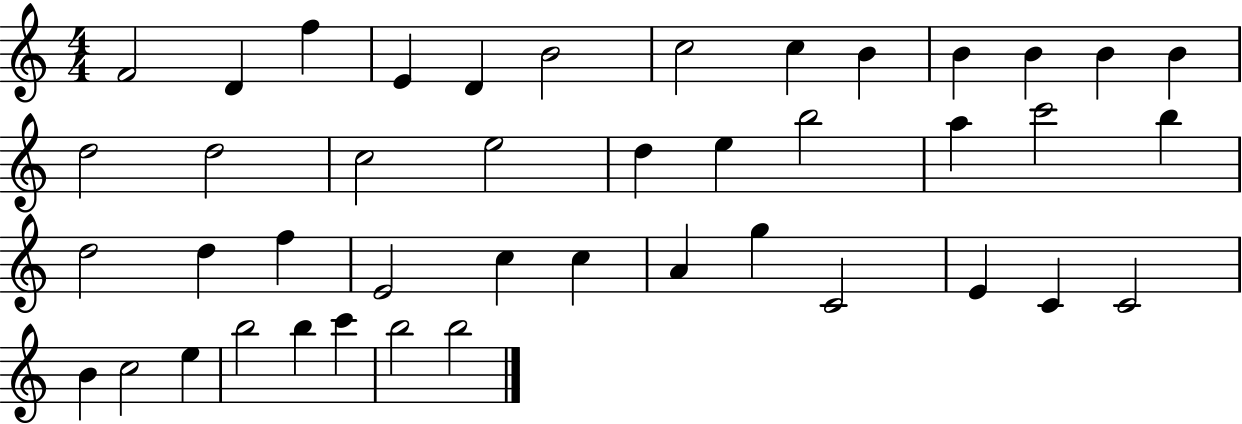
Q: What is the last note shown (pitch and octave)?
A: B5